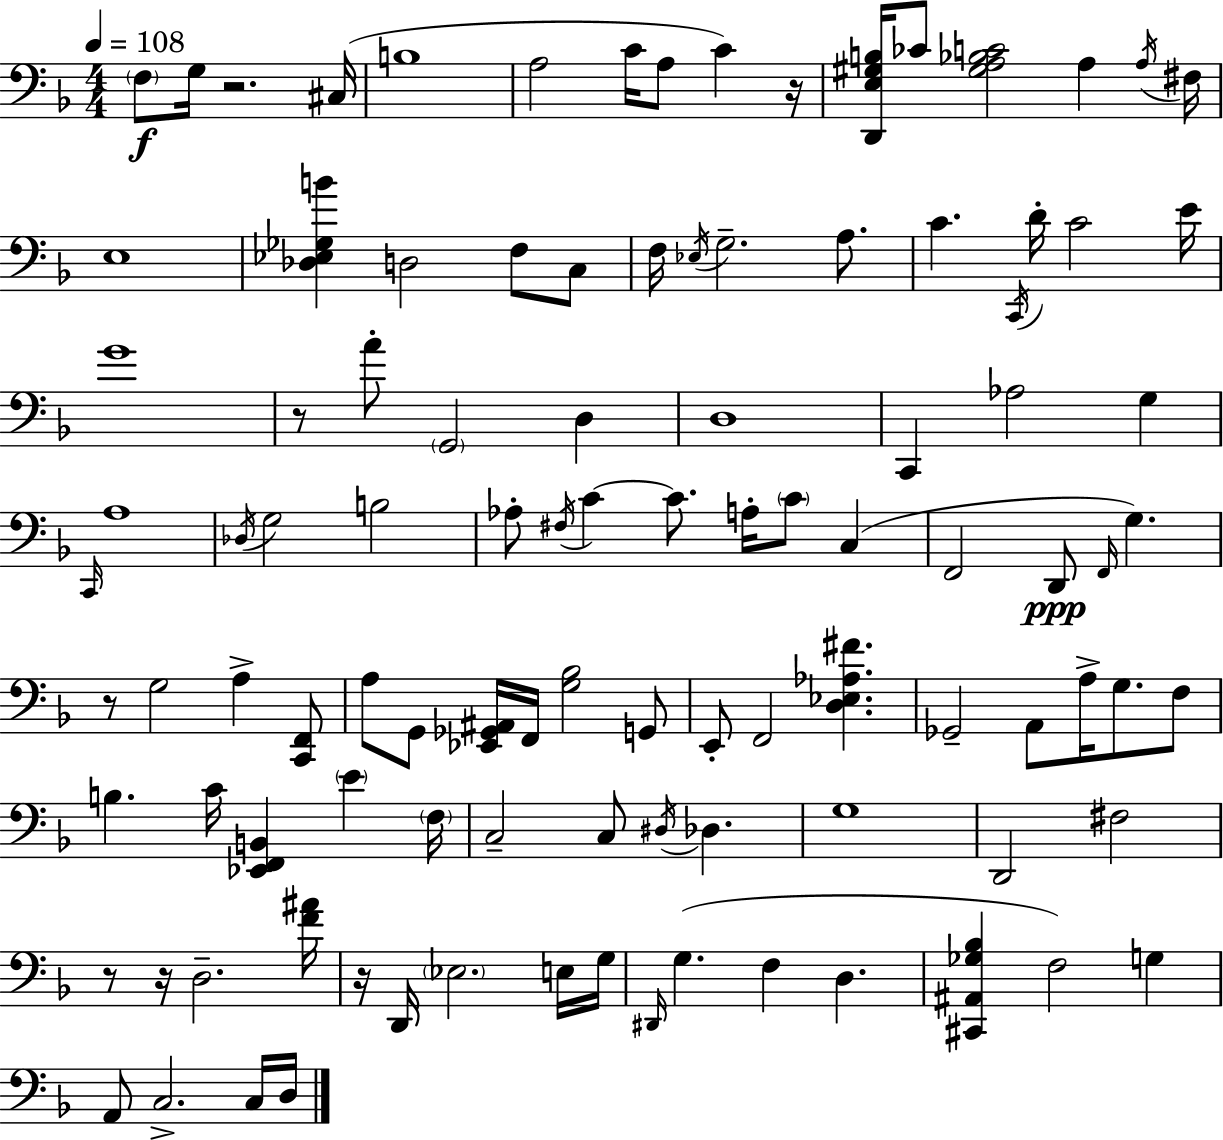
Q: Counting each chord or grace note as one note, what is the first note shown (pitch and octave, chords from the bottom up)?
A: F3